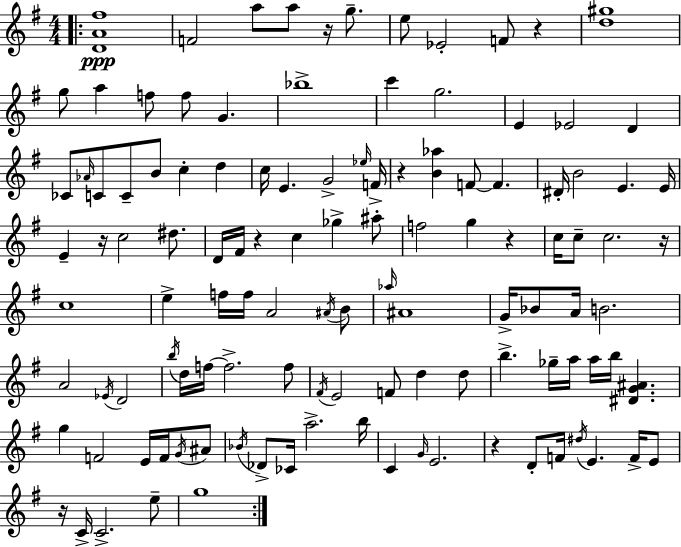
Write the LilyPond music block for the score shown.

{
  \clef treble
  \numericTimeSignature
  \time 4/4
  \key e \minor
  \repeat volta 2 { \bar ".|:" <d' a' fis''>1\ppp | f'2 a''8 a''8 r16 g''8.-- | e''8 ees'2-. f'8 r4 | <d'' gis''>1 | \break g''8 a''4 f''8 f''8 g'4. | bes''1-> | c'''4 g''2. | e'4 ees'2 d'4 | \break ces'8 \grace { aes'16 } c'8 c'8-- b'8 c''4-. d''4 | c''16 e'4. g'2-> \grace { ees''16 } f'16-> | r4 <b' aes''>4 f'8~ f'4. | dis'16-. b'2 e'4. e'16 | \break e'4-- r16 c''2 dis''8. | d'16 fis'16 r4 c''4 ges''4-> ais''8-. | f''2 g''4 r4 | c''16 c''8-- c''2. r16 | \break c''1 | e''4-> f''16 f''16 a'2 \acciaccatura { ais'16 } b'8 | \grace { aes''16 } ais'1 | g'16-> bes'8 a'16 b'2. | \break a'2 \acciaccatura { ees'16 } d'2 | \acciaccatura { b''16 } d''16 f''16~ f''2.-> f''8 | \acciaccatura { fis'16 } e'2 f'8 d''4 d''8 | b''4.-> ges''16-- a''16 a''16 b''16 <dis' g' ais'>4. | \break g''4 f'2 e'16 f'16 \acciaccatura { g'16 } ais'8 | \acciaccatura { bes'16 } des'8-> ces'16 a''2.-> b''16 | c'4 \grace { g'16 } e'2. | r4 d'8-. f'16 \acciaccatura { dis''16 } e'4. f'16-> e'8 | \break r16 c'16-> c'2.-> e''8-- | g''1 | }
}